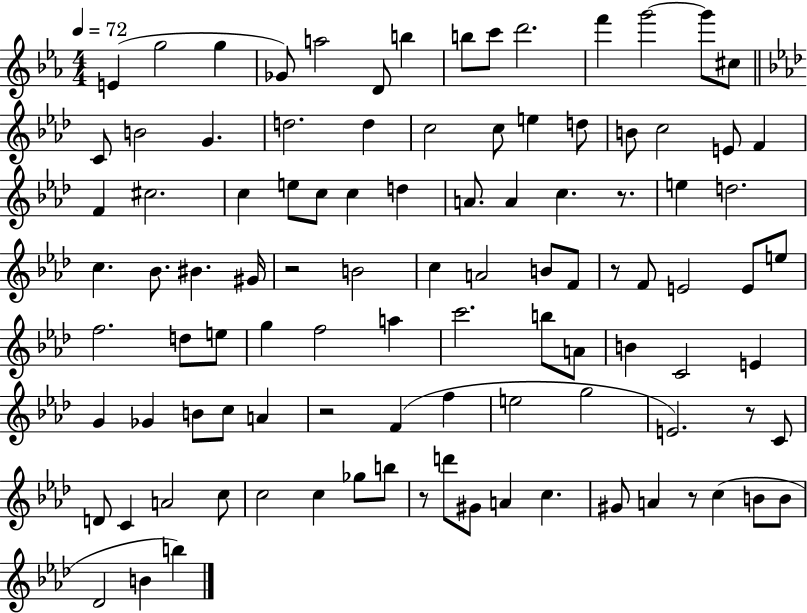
E4/q G5/h G5/q Gb4/e A5/h D4/e B5/q B5/e C6/e D6/h. F6/q G6/h G6/e C#5/e C4/e B4/h G4/q. D5/h. D5/q C5/h C5/e E5/q D5/e B4/e C5/h E4/e F4/q F4/q C#5/h. C5/q E5/e C5/e C5/q D5/q A4/e. A4/q C5/q. R/e. E5/q D5/h. C5/q. Bb4/e. B#4/q. G#4/s R/h B4/h C5/q A4/h B4/e F4/e R/e F4/e E4/h E4/e E5/e F5/h. D5/e E5/e G5/q F5/h A5/q C6/h. B5/e A4/e B4/q C4/h E4/q G4/q Gb4/q B4/e C5/e A4/q R/h F4/q F5/q E5/h G5/h E4/h. R/e C4/e D4/e C4/q A4/h C5/e C5/h C5/q Gb5/e B5/e R/e D6/e G#4/e A4/q C5/q. G#4/e A4/q R/e C5/q B4/e B4/e Db4/h B4/q B5/q